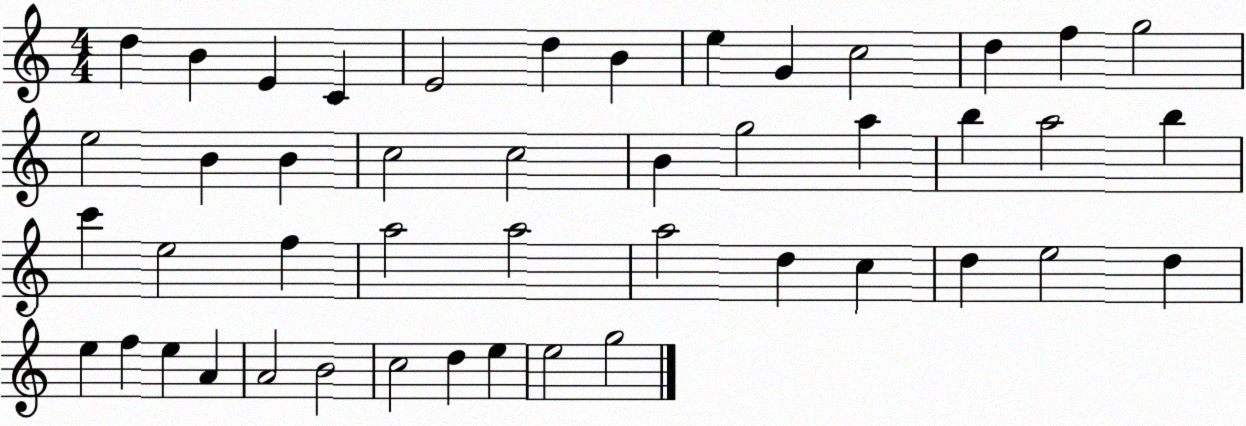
X:1
T:
M:4/4
L:1/8
K:C
d2 B2 E2 C2 | E4 d2 B2 | e2 G2 c4 | d2 f2 g4 |
e4 B2 B2 | c4 c4 | B2 g4 a2 | b2 a4 b2 |
c'2 e4 f2 | a4 a4 | a4 d2 c2 | d2 e4 d2 |
e2 f2 e2 A2 | A4 B4 | c4 d2 e2 | e4 g4 |]